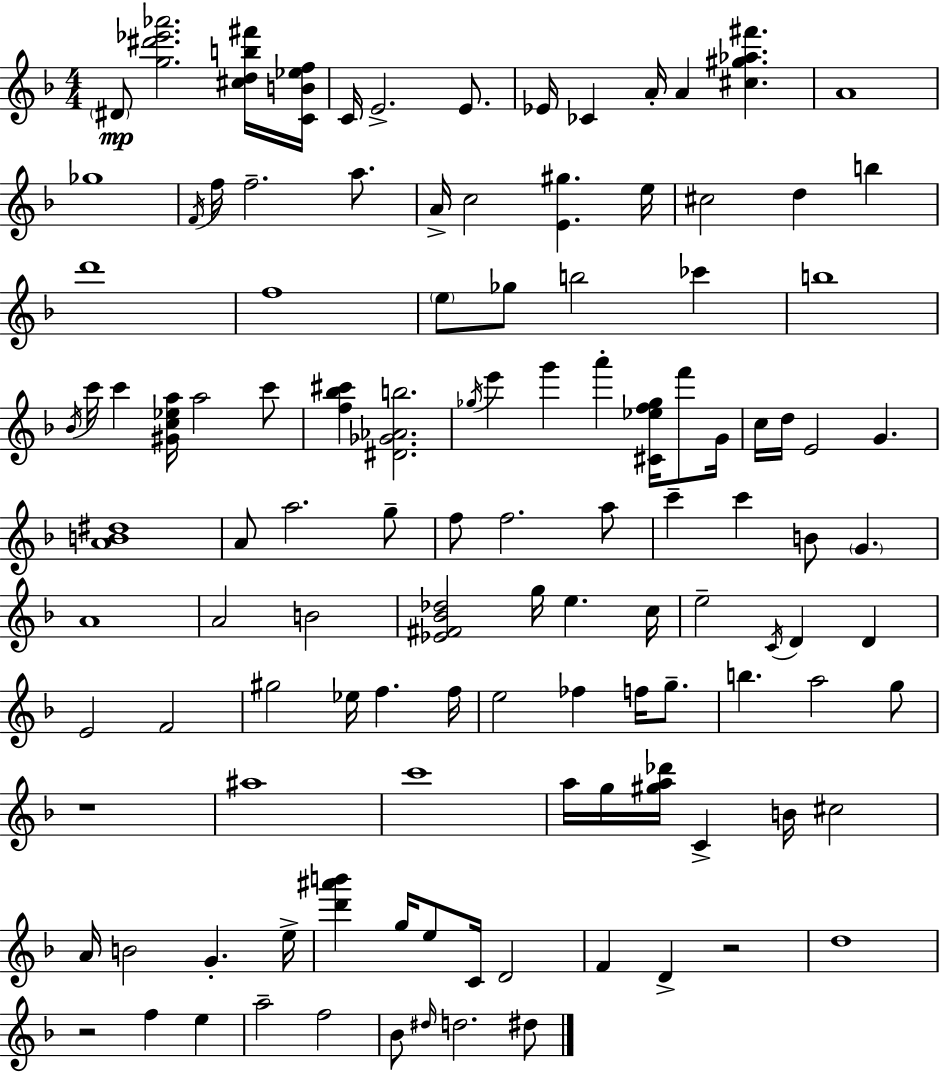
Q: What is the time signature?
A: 4/4